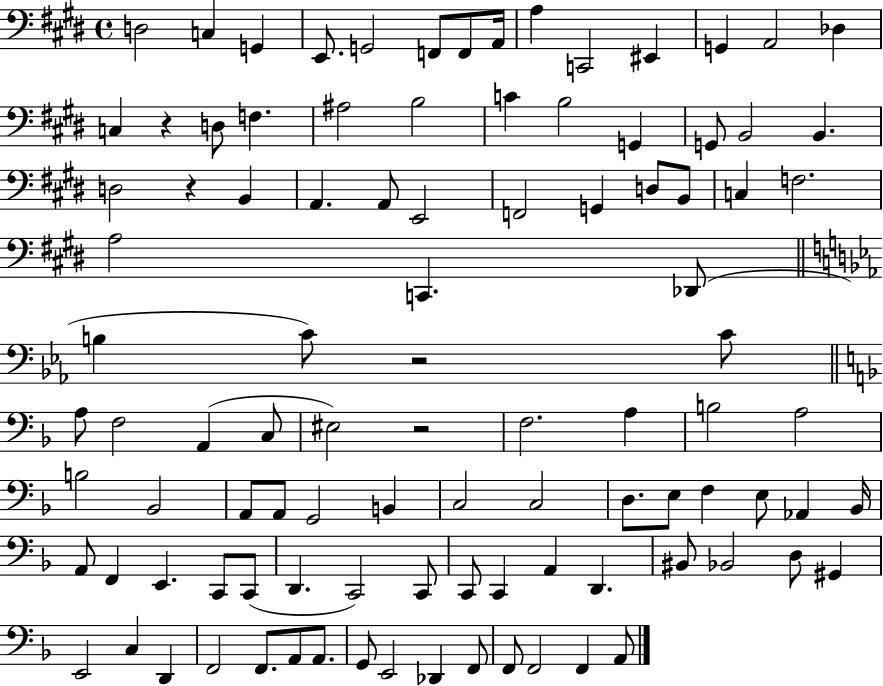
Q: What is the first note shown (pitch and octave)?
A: D3